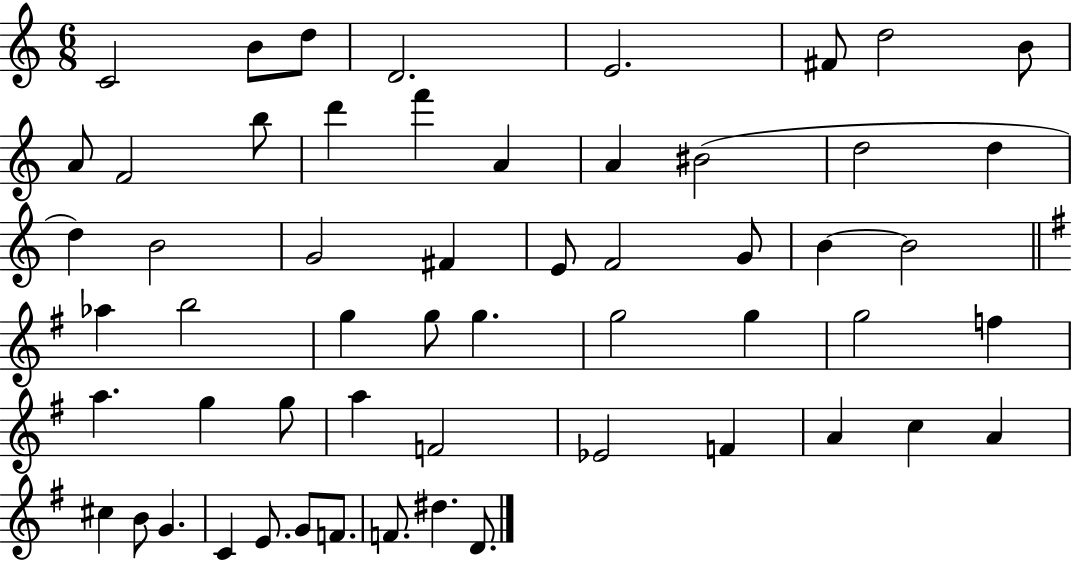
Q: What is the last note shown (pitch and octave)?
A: D4